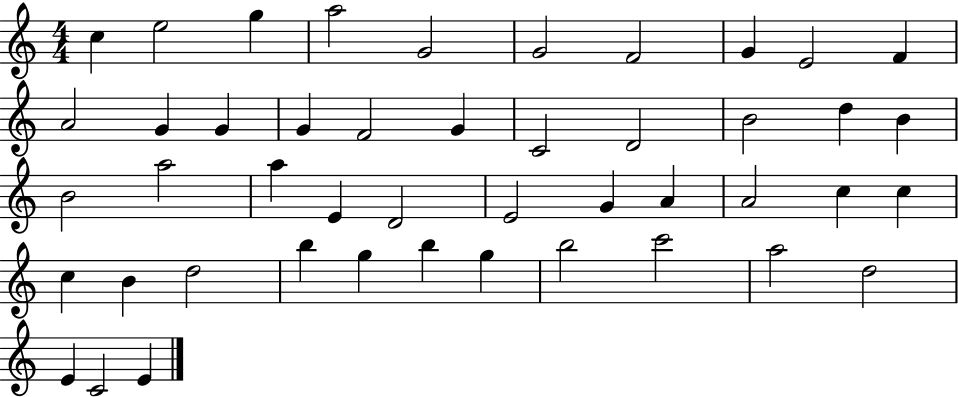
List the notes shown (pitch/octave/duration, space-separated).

C5/q E5/h G5/q A5/h G4/h G4/h F4/h G4/q E4/h F4/q A4/h G4/q G4/q G4/q F4/h G4/q C4/h D4/h B4/h D5/q B4/q B4/h A5/h A5/q E4/q D4/h E4/h G4/q A4/q A4/h C5/q C5/q C5/q B4/q D5/h B5/q G5/q B5/q G5/q B5/h C6/h A5/h D5/h E4/q C4/h E4/q